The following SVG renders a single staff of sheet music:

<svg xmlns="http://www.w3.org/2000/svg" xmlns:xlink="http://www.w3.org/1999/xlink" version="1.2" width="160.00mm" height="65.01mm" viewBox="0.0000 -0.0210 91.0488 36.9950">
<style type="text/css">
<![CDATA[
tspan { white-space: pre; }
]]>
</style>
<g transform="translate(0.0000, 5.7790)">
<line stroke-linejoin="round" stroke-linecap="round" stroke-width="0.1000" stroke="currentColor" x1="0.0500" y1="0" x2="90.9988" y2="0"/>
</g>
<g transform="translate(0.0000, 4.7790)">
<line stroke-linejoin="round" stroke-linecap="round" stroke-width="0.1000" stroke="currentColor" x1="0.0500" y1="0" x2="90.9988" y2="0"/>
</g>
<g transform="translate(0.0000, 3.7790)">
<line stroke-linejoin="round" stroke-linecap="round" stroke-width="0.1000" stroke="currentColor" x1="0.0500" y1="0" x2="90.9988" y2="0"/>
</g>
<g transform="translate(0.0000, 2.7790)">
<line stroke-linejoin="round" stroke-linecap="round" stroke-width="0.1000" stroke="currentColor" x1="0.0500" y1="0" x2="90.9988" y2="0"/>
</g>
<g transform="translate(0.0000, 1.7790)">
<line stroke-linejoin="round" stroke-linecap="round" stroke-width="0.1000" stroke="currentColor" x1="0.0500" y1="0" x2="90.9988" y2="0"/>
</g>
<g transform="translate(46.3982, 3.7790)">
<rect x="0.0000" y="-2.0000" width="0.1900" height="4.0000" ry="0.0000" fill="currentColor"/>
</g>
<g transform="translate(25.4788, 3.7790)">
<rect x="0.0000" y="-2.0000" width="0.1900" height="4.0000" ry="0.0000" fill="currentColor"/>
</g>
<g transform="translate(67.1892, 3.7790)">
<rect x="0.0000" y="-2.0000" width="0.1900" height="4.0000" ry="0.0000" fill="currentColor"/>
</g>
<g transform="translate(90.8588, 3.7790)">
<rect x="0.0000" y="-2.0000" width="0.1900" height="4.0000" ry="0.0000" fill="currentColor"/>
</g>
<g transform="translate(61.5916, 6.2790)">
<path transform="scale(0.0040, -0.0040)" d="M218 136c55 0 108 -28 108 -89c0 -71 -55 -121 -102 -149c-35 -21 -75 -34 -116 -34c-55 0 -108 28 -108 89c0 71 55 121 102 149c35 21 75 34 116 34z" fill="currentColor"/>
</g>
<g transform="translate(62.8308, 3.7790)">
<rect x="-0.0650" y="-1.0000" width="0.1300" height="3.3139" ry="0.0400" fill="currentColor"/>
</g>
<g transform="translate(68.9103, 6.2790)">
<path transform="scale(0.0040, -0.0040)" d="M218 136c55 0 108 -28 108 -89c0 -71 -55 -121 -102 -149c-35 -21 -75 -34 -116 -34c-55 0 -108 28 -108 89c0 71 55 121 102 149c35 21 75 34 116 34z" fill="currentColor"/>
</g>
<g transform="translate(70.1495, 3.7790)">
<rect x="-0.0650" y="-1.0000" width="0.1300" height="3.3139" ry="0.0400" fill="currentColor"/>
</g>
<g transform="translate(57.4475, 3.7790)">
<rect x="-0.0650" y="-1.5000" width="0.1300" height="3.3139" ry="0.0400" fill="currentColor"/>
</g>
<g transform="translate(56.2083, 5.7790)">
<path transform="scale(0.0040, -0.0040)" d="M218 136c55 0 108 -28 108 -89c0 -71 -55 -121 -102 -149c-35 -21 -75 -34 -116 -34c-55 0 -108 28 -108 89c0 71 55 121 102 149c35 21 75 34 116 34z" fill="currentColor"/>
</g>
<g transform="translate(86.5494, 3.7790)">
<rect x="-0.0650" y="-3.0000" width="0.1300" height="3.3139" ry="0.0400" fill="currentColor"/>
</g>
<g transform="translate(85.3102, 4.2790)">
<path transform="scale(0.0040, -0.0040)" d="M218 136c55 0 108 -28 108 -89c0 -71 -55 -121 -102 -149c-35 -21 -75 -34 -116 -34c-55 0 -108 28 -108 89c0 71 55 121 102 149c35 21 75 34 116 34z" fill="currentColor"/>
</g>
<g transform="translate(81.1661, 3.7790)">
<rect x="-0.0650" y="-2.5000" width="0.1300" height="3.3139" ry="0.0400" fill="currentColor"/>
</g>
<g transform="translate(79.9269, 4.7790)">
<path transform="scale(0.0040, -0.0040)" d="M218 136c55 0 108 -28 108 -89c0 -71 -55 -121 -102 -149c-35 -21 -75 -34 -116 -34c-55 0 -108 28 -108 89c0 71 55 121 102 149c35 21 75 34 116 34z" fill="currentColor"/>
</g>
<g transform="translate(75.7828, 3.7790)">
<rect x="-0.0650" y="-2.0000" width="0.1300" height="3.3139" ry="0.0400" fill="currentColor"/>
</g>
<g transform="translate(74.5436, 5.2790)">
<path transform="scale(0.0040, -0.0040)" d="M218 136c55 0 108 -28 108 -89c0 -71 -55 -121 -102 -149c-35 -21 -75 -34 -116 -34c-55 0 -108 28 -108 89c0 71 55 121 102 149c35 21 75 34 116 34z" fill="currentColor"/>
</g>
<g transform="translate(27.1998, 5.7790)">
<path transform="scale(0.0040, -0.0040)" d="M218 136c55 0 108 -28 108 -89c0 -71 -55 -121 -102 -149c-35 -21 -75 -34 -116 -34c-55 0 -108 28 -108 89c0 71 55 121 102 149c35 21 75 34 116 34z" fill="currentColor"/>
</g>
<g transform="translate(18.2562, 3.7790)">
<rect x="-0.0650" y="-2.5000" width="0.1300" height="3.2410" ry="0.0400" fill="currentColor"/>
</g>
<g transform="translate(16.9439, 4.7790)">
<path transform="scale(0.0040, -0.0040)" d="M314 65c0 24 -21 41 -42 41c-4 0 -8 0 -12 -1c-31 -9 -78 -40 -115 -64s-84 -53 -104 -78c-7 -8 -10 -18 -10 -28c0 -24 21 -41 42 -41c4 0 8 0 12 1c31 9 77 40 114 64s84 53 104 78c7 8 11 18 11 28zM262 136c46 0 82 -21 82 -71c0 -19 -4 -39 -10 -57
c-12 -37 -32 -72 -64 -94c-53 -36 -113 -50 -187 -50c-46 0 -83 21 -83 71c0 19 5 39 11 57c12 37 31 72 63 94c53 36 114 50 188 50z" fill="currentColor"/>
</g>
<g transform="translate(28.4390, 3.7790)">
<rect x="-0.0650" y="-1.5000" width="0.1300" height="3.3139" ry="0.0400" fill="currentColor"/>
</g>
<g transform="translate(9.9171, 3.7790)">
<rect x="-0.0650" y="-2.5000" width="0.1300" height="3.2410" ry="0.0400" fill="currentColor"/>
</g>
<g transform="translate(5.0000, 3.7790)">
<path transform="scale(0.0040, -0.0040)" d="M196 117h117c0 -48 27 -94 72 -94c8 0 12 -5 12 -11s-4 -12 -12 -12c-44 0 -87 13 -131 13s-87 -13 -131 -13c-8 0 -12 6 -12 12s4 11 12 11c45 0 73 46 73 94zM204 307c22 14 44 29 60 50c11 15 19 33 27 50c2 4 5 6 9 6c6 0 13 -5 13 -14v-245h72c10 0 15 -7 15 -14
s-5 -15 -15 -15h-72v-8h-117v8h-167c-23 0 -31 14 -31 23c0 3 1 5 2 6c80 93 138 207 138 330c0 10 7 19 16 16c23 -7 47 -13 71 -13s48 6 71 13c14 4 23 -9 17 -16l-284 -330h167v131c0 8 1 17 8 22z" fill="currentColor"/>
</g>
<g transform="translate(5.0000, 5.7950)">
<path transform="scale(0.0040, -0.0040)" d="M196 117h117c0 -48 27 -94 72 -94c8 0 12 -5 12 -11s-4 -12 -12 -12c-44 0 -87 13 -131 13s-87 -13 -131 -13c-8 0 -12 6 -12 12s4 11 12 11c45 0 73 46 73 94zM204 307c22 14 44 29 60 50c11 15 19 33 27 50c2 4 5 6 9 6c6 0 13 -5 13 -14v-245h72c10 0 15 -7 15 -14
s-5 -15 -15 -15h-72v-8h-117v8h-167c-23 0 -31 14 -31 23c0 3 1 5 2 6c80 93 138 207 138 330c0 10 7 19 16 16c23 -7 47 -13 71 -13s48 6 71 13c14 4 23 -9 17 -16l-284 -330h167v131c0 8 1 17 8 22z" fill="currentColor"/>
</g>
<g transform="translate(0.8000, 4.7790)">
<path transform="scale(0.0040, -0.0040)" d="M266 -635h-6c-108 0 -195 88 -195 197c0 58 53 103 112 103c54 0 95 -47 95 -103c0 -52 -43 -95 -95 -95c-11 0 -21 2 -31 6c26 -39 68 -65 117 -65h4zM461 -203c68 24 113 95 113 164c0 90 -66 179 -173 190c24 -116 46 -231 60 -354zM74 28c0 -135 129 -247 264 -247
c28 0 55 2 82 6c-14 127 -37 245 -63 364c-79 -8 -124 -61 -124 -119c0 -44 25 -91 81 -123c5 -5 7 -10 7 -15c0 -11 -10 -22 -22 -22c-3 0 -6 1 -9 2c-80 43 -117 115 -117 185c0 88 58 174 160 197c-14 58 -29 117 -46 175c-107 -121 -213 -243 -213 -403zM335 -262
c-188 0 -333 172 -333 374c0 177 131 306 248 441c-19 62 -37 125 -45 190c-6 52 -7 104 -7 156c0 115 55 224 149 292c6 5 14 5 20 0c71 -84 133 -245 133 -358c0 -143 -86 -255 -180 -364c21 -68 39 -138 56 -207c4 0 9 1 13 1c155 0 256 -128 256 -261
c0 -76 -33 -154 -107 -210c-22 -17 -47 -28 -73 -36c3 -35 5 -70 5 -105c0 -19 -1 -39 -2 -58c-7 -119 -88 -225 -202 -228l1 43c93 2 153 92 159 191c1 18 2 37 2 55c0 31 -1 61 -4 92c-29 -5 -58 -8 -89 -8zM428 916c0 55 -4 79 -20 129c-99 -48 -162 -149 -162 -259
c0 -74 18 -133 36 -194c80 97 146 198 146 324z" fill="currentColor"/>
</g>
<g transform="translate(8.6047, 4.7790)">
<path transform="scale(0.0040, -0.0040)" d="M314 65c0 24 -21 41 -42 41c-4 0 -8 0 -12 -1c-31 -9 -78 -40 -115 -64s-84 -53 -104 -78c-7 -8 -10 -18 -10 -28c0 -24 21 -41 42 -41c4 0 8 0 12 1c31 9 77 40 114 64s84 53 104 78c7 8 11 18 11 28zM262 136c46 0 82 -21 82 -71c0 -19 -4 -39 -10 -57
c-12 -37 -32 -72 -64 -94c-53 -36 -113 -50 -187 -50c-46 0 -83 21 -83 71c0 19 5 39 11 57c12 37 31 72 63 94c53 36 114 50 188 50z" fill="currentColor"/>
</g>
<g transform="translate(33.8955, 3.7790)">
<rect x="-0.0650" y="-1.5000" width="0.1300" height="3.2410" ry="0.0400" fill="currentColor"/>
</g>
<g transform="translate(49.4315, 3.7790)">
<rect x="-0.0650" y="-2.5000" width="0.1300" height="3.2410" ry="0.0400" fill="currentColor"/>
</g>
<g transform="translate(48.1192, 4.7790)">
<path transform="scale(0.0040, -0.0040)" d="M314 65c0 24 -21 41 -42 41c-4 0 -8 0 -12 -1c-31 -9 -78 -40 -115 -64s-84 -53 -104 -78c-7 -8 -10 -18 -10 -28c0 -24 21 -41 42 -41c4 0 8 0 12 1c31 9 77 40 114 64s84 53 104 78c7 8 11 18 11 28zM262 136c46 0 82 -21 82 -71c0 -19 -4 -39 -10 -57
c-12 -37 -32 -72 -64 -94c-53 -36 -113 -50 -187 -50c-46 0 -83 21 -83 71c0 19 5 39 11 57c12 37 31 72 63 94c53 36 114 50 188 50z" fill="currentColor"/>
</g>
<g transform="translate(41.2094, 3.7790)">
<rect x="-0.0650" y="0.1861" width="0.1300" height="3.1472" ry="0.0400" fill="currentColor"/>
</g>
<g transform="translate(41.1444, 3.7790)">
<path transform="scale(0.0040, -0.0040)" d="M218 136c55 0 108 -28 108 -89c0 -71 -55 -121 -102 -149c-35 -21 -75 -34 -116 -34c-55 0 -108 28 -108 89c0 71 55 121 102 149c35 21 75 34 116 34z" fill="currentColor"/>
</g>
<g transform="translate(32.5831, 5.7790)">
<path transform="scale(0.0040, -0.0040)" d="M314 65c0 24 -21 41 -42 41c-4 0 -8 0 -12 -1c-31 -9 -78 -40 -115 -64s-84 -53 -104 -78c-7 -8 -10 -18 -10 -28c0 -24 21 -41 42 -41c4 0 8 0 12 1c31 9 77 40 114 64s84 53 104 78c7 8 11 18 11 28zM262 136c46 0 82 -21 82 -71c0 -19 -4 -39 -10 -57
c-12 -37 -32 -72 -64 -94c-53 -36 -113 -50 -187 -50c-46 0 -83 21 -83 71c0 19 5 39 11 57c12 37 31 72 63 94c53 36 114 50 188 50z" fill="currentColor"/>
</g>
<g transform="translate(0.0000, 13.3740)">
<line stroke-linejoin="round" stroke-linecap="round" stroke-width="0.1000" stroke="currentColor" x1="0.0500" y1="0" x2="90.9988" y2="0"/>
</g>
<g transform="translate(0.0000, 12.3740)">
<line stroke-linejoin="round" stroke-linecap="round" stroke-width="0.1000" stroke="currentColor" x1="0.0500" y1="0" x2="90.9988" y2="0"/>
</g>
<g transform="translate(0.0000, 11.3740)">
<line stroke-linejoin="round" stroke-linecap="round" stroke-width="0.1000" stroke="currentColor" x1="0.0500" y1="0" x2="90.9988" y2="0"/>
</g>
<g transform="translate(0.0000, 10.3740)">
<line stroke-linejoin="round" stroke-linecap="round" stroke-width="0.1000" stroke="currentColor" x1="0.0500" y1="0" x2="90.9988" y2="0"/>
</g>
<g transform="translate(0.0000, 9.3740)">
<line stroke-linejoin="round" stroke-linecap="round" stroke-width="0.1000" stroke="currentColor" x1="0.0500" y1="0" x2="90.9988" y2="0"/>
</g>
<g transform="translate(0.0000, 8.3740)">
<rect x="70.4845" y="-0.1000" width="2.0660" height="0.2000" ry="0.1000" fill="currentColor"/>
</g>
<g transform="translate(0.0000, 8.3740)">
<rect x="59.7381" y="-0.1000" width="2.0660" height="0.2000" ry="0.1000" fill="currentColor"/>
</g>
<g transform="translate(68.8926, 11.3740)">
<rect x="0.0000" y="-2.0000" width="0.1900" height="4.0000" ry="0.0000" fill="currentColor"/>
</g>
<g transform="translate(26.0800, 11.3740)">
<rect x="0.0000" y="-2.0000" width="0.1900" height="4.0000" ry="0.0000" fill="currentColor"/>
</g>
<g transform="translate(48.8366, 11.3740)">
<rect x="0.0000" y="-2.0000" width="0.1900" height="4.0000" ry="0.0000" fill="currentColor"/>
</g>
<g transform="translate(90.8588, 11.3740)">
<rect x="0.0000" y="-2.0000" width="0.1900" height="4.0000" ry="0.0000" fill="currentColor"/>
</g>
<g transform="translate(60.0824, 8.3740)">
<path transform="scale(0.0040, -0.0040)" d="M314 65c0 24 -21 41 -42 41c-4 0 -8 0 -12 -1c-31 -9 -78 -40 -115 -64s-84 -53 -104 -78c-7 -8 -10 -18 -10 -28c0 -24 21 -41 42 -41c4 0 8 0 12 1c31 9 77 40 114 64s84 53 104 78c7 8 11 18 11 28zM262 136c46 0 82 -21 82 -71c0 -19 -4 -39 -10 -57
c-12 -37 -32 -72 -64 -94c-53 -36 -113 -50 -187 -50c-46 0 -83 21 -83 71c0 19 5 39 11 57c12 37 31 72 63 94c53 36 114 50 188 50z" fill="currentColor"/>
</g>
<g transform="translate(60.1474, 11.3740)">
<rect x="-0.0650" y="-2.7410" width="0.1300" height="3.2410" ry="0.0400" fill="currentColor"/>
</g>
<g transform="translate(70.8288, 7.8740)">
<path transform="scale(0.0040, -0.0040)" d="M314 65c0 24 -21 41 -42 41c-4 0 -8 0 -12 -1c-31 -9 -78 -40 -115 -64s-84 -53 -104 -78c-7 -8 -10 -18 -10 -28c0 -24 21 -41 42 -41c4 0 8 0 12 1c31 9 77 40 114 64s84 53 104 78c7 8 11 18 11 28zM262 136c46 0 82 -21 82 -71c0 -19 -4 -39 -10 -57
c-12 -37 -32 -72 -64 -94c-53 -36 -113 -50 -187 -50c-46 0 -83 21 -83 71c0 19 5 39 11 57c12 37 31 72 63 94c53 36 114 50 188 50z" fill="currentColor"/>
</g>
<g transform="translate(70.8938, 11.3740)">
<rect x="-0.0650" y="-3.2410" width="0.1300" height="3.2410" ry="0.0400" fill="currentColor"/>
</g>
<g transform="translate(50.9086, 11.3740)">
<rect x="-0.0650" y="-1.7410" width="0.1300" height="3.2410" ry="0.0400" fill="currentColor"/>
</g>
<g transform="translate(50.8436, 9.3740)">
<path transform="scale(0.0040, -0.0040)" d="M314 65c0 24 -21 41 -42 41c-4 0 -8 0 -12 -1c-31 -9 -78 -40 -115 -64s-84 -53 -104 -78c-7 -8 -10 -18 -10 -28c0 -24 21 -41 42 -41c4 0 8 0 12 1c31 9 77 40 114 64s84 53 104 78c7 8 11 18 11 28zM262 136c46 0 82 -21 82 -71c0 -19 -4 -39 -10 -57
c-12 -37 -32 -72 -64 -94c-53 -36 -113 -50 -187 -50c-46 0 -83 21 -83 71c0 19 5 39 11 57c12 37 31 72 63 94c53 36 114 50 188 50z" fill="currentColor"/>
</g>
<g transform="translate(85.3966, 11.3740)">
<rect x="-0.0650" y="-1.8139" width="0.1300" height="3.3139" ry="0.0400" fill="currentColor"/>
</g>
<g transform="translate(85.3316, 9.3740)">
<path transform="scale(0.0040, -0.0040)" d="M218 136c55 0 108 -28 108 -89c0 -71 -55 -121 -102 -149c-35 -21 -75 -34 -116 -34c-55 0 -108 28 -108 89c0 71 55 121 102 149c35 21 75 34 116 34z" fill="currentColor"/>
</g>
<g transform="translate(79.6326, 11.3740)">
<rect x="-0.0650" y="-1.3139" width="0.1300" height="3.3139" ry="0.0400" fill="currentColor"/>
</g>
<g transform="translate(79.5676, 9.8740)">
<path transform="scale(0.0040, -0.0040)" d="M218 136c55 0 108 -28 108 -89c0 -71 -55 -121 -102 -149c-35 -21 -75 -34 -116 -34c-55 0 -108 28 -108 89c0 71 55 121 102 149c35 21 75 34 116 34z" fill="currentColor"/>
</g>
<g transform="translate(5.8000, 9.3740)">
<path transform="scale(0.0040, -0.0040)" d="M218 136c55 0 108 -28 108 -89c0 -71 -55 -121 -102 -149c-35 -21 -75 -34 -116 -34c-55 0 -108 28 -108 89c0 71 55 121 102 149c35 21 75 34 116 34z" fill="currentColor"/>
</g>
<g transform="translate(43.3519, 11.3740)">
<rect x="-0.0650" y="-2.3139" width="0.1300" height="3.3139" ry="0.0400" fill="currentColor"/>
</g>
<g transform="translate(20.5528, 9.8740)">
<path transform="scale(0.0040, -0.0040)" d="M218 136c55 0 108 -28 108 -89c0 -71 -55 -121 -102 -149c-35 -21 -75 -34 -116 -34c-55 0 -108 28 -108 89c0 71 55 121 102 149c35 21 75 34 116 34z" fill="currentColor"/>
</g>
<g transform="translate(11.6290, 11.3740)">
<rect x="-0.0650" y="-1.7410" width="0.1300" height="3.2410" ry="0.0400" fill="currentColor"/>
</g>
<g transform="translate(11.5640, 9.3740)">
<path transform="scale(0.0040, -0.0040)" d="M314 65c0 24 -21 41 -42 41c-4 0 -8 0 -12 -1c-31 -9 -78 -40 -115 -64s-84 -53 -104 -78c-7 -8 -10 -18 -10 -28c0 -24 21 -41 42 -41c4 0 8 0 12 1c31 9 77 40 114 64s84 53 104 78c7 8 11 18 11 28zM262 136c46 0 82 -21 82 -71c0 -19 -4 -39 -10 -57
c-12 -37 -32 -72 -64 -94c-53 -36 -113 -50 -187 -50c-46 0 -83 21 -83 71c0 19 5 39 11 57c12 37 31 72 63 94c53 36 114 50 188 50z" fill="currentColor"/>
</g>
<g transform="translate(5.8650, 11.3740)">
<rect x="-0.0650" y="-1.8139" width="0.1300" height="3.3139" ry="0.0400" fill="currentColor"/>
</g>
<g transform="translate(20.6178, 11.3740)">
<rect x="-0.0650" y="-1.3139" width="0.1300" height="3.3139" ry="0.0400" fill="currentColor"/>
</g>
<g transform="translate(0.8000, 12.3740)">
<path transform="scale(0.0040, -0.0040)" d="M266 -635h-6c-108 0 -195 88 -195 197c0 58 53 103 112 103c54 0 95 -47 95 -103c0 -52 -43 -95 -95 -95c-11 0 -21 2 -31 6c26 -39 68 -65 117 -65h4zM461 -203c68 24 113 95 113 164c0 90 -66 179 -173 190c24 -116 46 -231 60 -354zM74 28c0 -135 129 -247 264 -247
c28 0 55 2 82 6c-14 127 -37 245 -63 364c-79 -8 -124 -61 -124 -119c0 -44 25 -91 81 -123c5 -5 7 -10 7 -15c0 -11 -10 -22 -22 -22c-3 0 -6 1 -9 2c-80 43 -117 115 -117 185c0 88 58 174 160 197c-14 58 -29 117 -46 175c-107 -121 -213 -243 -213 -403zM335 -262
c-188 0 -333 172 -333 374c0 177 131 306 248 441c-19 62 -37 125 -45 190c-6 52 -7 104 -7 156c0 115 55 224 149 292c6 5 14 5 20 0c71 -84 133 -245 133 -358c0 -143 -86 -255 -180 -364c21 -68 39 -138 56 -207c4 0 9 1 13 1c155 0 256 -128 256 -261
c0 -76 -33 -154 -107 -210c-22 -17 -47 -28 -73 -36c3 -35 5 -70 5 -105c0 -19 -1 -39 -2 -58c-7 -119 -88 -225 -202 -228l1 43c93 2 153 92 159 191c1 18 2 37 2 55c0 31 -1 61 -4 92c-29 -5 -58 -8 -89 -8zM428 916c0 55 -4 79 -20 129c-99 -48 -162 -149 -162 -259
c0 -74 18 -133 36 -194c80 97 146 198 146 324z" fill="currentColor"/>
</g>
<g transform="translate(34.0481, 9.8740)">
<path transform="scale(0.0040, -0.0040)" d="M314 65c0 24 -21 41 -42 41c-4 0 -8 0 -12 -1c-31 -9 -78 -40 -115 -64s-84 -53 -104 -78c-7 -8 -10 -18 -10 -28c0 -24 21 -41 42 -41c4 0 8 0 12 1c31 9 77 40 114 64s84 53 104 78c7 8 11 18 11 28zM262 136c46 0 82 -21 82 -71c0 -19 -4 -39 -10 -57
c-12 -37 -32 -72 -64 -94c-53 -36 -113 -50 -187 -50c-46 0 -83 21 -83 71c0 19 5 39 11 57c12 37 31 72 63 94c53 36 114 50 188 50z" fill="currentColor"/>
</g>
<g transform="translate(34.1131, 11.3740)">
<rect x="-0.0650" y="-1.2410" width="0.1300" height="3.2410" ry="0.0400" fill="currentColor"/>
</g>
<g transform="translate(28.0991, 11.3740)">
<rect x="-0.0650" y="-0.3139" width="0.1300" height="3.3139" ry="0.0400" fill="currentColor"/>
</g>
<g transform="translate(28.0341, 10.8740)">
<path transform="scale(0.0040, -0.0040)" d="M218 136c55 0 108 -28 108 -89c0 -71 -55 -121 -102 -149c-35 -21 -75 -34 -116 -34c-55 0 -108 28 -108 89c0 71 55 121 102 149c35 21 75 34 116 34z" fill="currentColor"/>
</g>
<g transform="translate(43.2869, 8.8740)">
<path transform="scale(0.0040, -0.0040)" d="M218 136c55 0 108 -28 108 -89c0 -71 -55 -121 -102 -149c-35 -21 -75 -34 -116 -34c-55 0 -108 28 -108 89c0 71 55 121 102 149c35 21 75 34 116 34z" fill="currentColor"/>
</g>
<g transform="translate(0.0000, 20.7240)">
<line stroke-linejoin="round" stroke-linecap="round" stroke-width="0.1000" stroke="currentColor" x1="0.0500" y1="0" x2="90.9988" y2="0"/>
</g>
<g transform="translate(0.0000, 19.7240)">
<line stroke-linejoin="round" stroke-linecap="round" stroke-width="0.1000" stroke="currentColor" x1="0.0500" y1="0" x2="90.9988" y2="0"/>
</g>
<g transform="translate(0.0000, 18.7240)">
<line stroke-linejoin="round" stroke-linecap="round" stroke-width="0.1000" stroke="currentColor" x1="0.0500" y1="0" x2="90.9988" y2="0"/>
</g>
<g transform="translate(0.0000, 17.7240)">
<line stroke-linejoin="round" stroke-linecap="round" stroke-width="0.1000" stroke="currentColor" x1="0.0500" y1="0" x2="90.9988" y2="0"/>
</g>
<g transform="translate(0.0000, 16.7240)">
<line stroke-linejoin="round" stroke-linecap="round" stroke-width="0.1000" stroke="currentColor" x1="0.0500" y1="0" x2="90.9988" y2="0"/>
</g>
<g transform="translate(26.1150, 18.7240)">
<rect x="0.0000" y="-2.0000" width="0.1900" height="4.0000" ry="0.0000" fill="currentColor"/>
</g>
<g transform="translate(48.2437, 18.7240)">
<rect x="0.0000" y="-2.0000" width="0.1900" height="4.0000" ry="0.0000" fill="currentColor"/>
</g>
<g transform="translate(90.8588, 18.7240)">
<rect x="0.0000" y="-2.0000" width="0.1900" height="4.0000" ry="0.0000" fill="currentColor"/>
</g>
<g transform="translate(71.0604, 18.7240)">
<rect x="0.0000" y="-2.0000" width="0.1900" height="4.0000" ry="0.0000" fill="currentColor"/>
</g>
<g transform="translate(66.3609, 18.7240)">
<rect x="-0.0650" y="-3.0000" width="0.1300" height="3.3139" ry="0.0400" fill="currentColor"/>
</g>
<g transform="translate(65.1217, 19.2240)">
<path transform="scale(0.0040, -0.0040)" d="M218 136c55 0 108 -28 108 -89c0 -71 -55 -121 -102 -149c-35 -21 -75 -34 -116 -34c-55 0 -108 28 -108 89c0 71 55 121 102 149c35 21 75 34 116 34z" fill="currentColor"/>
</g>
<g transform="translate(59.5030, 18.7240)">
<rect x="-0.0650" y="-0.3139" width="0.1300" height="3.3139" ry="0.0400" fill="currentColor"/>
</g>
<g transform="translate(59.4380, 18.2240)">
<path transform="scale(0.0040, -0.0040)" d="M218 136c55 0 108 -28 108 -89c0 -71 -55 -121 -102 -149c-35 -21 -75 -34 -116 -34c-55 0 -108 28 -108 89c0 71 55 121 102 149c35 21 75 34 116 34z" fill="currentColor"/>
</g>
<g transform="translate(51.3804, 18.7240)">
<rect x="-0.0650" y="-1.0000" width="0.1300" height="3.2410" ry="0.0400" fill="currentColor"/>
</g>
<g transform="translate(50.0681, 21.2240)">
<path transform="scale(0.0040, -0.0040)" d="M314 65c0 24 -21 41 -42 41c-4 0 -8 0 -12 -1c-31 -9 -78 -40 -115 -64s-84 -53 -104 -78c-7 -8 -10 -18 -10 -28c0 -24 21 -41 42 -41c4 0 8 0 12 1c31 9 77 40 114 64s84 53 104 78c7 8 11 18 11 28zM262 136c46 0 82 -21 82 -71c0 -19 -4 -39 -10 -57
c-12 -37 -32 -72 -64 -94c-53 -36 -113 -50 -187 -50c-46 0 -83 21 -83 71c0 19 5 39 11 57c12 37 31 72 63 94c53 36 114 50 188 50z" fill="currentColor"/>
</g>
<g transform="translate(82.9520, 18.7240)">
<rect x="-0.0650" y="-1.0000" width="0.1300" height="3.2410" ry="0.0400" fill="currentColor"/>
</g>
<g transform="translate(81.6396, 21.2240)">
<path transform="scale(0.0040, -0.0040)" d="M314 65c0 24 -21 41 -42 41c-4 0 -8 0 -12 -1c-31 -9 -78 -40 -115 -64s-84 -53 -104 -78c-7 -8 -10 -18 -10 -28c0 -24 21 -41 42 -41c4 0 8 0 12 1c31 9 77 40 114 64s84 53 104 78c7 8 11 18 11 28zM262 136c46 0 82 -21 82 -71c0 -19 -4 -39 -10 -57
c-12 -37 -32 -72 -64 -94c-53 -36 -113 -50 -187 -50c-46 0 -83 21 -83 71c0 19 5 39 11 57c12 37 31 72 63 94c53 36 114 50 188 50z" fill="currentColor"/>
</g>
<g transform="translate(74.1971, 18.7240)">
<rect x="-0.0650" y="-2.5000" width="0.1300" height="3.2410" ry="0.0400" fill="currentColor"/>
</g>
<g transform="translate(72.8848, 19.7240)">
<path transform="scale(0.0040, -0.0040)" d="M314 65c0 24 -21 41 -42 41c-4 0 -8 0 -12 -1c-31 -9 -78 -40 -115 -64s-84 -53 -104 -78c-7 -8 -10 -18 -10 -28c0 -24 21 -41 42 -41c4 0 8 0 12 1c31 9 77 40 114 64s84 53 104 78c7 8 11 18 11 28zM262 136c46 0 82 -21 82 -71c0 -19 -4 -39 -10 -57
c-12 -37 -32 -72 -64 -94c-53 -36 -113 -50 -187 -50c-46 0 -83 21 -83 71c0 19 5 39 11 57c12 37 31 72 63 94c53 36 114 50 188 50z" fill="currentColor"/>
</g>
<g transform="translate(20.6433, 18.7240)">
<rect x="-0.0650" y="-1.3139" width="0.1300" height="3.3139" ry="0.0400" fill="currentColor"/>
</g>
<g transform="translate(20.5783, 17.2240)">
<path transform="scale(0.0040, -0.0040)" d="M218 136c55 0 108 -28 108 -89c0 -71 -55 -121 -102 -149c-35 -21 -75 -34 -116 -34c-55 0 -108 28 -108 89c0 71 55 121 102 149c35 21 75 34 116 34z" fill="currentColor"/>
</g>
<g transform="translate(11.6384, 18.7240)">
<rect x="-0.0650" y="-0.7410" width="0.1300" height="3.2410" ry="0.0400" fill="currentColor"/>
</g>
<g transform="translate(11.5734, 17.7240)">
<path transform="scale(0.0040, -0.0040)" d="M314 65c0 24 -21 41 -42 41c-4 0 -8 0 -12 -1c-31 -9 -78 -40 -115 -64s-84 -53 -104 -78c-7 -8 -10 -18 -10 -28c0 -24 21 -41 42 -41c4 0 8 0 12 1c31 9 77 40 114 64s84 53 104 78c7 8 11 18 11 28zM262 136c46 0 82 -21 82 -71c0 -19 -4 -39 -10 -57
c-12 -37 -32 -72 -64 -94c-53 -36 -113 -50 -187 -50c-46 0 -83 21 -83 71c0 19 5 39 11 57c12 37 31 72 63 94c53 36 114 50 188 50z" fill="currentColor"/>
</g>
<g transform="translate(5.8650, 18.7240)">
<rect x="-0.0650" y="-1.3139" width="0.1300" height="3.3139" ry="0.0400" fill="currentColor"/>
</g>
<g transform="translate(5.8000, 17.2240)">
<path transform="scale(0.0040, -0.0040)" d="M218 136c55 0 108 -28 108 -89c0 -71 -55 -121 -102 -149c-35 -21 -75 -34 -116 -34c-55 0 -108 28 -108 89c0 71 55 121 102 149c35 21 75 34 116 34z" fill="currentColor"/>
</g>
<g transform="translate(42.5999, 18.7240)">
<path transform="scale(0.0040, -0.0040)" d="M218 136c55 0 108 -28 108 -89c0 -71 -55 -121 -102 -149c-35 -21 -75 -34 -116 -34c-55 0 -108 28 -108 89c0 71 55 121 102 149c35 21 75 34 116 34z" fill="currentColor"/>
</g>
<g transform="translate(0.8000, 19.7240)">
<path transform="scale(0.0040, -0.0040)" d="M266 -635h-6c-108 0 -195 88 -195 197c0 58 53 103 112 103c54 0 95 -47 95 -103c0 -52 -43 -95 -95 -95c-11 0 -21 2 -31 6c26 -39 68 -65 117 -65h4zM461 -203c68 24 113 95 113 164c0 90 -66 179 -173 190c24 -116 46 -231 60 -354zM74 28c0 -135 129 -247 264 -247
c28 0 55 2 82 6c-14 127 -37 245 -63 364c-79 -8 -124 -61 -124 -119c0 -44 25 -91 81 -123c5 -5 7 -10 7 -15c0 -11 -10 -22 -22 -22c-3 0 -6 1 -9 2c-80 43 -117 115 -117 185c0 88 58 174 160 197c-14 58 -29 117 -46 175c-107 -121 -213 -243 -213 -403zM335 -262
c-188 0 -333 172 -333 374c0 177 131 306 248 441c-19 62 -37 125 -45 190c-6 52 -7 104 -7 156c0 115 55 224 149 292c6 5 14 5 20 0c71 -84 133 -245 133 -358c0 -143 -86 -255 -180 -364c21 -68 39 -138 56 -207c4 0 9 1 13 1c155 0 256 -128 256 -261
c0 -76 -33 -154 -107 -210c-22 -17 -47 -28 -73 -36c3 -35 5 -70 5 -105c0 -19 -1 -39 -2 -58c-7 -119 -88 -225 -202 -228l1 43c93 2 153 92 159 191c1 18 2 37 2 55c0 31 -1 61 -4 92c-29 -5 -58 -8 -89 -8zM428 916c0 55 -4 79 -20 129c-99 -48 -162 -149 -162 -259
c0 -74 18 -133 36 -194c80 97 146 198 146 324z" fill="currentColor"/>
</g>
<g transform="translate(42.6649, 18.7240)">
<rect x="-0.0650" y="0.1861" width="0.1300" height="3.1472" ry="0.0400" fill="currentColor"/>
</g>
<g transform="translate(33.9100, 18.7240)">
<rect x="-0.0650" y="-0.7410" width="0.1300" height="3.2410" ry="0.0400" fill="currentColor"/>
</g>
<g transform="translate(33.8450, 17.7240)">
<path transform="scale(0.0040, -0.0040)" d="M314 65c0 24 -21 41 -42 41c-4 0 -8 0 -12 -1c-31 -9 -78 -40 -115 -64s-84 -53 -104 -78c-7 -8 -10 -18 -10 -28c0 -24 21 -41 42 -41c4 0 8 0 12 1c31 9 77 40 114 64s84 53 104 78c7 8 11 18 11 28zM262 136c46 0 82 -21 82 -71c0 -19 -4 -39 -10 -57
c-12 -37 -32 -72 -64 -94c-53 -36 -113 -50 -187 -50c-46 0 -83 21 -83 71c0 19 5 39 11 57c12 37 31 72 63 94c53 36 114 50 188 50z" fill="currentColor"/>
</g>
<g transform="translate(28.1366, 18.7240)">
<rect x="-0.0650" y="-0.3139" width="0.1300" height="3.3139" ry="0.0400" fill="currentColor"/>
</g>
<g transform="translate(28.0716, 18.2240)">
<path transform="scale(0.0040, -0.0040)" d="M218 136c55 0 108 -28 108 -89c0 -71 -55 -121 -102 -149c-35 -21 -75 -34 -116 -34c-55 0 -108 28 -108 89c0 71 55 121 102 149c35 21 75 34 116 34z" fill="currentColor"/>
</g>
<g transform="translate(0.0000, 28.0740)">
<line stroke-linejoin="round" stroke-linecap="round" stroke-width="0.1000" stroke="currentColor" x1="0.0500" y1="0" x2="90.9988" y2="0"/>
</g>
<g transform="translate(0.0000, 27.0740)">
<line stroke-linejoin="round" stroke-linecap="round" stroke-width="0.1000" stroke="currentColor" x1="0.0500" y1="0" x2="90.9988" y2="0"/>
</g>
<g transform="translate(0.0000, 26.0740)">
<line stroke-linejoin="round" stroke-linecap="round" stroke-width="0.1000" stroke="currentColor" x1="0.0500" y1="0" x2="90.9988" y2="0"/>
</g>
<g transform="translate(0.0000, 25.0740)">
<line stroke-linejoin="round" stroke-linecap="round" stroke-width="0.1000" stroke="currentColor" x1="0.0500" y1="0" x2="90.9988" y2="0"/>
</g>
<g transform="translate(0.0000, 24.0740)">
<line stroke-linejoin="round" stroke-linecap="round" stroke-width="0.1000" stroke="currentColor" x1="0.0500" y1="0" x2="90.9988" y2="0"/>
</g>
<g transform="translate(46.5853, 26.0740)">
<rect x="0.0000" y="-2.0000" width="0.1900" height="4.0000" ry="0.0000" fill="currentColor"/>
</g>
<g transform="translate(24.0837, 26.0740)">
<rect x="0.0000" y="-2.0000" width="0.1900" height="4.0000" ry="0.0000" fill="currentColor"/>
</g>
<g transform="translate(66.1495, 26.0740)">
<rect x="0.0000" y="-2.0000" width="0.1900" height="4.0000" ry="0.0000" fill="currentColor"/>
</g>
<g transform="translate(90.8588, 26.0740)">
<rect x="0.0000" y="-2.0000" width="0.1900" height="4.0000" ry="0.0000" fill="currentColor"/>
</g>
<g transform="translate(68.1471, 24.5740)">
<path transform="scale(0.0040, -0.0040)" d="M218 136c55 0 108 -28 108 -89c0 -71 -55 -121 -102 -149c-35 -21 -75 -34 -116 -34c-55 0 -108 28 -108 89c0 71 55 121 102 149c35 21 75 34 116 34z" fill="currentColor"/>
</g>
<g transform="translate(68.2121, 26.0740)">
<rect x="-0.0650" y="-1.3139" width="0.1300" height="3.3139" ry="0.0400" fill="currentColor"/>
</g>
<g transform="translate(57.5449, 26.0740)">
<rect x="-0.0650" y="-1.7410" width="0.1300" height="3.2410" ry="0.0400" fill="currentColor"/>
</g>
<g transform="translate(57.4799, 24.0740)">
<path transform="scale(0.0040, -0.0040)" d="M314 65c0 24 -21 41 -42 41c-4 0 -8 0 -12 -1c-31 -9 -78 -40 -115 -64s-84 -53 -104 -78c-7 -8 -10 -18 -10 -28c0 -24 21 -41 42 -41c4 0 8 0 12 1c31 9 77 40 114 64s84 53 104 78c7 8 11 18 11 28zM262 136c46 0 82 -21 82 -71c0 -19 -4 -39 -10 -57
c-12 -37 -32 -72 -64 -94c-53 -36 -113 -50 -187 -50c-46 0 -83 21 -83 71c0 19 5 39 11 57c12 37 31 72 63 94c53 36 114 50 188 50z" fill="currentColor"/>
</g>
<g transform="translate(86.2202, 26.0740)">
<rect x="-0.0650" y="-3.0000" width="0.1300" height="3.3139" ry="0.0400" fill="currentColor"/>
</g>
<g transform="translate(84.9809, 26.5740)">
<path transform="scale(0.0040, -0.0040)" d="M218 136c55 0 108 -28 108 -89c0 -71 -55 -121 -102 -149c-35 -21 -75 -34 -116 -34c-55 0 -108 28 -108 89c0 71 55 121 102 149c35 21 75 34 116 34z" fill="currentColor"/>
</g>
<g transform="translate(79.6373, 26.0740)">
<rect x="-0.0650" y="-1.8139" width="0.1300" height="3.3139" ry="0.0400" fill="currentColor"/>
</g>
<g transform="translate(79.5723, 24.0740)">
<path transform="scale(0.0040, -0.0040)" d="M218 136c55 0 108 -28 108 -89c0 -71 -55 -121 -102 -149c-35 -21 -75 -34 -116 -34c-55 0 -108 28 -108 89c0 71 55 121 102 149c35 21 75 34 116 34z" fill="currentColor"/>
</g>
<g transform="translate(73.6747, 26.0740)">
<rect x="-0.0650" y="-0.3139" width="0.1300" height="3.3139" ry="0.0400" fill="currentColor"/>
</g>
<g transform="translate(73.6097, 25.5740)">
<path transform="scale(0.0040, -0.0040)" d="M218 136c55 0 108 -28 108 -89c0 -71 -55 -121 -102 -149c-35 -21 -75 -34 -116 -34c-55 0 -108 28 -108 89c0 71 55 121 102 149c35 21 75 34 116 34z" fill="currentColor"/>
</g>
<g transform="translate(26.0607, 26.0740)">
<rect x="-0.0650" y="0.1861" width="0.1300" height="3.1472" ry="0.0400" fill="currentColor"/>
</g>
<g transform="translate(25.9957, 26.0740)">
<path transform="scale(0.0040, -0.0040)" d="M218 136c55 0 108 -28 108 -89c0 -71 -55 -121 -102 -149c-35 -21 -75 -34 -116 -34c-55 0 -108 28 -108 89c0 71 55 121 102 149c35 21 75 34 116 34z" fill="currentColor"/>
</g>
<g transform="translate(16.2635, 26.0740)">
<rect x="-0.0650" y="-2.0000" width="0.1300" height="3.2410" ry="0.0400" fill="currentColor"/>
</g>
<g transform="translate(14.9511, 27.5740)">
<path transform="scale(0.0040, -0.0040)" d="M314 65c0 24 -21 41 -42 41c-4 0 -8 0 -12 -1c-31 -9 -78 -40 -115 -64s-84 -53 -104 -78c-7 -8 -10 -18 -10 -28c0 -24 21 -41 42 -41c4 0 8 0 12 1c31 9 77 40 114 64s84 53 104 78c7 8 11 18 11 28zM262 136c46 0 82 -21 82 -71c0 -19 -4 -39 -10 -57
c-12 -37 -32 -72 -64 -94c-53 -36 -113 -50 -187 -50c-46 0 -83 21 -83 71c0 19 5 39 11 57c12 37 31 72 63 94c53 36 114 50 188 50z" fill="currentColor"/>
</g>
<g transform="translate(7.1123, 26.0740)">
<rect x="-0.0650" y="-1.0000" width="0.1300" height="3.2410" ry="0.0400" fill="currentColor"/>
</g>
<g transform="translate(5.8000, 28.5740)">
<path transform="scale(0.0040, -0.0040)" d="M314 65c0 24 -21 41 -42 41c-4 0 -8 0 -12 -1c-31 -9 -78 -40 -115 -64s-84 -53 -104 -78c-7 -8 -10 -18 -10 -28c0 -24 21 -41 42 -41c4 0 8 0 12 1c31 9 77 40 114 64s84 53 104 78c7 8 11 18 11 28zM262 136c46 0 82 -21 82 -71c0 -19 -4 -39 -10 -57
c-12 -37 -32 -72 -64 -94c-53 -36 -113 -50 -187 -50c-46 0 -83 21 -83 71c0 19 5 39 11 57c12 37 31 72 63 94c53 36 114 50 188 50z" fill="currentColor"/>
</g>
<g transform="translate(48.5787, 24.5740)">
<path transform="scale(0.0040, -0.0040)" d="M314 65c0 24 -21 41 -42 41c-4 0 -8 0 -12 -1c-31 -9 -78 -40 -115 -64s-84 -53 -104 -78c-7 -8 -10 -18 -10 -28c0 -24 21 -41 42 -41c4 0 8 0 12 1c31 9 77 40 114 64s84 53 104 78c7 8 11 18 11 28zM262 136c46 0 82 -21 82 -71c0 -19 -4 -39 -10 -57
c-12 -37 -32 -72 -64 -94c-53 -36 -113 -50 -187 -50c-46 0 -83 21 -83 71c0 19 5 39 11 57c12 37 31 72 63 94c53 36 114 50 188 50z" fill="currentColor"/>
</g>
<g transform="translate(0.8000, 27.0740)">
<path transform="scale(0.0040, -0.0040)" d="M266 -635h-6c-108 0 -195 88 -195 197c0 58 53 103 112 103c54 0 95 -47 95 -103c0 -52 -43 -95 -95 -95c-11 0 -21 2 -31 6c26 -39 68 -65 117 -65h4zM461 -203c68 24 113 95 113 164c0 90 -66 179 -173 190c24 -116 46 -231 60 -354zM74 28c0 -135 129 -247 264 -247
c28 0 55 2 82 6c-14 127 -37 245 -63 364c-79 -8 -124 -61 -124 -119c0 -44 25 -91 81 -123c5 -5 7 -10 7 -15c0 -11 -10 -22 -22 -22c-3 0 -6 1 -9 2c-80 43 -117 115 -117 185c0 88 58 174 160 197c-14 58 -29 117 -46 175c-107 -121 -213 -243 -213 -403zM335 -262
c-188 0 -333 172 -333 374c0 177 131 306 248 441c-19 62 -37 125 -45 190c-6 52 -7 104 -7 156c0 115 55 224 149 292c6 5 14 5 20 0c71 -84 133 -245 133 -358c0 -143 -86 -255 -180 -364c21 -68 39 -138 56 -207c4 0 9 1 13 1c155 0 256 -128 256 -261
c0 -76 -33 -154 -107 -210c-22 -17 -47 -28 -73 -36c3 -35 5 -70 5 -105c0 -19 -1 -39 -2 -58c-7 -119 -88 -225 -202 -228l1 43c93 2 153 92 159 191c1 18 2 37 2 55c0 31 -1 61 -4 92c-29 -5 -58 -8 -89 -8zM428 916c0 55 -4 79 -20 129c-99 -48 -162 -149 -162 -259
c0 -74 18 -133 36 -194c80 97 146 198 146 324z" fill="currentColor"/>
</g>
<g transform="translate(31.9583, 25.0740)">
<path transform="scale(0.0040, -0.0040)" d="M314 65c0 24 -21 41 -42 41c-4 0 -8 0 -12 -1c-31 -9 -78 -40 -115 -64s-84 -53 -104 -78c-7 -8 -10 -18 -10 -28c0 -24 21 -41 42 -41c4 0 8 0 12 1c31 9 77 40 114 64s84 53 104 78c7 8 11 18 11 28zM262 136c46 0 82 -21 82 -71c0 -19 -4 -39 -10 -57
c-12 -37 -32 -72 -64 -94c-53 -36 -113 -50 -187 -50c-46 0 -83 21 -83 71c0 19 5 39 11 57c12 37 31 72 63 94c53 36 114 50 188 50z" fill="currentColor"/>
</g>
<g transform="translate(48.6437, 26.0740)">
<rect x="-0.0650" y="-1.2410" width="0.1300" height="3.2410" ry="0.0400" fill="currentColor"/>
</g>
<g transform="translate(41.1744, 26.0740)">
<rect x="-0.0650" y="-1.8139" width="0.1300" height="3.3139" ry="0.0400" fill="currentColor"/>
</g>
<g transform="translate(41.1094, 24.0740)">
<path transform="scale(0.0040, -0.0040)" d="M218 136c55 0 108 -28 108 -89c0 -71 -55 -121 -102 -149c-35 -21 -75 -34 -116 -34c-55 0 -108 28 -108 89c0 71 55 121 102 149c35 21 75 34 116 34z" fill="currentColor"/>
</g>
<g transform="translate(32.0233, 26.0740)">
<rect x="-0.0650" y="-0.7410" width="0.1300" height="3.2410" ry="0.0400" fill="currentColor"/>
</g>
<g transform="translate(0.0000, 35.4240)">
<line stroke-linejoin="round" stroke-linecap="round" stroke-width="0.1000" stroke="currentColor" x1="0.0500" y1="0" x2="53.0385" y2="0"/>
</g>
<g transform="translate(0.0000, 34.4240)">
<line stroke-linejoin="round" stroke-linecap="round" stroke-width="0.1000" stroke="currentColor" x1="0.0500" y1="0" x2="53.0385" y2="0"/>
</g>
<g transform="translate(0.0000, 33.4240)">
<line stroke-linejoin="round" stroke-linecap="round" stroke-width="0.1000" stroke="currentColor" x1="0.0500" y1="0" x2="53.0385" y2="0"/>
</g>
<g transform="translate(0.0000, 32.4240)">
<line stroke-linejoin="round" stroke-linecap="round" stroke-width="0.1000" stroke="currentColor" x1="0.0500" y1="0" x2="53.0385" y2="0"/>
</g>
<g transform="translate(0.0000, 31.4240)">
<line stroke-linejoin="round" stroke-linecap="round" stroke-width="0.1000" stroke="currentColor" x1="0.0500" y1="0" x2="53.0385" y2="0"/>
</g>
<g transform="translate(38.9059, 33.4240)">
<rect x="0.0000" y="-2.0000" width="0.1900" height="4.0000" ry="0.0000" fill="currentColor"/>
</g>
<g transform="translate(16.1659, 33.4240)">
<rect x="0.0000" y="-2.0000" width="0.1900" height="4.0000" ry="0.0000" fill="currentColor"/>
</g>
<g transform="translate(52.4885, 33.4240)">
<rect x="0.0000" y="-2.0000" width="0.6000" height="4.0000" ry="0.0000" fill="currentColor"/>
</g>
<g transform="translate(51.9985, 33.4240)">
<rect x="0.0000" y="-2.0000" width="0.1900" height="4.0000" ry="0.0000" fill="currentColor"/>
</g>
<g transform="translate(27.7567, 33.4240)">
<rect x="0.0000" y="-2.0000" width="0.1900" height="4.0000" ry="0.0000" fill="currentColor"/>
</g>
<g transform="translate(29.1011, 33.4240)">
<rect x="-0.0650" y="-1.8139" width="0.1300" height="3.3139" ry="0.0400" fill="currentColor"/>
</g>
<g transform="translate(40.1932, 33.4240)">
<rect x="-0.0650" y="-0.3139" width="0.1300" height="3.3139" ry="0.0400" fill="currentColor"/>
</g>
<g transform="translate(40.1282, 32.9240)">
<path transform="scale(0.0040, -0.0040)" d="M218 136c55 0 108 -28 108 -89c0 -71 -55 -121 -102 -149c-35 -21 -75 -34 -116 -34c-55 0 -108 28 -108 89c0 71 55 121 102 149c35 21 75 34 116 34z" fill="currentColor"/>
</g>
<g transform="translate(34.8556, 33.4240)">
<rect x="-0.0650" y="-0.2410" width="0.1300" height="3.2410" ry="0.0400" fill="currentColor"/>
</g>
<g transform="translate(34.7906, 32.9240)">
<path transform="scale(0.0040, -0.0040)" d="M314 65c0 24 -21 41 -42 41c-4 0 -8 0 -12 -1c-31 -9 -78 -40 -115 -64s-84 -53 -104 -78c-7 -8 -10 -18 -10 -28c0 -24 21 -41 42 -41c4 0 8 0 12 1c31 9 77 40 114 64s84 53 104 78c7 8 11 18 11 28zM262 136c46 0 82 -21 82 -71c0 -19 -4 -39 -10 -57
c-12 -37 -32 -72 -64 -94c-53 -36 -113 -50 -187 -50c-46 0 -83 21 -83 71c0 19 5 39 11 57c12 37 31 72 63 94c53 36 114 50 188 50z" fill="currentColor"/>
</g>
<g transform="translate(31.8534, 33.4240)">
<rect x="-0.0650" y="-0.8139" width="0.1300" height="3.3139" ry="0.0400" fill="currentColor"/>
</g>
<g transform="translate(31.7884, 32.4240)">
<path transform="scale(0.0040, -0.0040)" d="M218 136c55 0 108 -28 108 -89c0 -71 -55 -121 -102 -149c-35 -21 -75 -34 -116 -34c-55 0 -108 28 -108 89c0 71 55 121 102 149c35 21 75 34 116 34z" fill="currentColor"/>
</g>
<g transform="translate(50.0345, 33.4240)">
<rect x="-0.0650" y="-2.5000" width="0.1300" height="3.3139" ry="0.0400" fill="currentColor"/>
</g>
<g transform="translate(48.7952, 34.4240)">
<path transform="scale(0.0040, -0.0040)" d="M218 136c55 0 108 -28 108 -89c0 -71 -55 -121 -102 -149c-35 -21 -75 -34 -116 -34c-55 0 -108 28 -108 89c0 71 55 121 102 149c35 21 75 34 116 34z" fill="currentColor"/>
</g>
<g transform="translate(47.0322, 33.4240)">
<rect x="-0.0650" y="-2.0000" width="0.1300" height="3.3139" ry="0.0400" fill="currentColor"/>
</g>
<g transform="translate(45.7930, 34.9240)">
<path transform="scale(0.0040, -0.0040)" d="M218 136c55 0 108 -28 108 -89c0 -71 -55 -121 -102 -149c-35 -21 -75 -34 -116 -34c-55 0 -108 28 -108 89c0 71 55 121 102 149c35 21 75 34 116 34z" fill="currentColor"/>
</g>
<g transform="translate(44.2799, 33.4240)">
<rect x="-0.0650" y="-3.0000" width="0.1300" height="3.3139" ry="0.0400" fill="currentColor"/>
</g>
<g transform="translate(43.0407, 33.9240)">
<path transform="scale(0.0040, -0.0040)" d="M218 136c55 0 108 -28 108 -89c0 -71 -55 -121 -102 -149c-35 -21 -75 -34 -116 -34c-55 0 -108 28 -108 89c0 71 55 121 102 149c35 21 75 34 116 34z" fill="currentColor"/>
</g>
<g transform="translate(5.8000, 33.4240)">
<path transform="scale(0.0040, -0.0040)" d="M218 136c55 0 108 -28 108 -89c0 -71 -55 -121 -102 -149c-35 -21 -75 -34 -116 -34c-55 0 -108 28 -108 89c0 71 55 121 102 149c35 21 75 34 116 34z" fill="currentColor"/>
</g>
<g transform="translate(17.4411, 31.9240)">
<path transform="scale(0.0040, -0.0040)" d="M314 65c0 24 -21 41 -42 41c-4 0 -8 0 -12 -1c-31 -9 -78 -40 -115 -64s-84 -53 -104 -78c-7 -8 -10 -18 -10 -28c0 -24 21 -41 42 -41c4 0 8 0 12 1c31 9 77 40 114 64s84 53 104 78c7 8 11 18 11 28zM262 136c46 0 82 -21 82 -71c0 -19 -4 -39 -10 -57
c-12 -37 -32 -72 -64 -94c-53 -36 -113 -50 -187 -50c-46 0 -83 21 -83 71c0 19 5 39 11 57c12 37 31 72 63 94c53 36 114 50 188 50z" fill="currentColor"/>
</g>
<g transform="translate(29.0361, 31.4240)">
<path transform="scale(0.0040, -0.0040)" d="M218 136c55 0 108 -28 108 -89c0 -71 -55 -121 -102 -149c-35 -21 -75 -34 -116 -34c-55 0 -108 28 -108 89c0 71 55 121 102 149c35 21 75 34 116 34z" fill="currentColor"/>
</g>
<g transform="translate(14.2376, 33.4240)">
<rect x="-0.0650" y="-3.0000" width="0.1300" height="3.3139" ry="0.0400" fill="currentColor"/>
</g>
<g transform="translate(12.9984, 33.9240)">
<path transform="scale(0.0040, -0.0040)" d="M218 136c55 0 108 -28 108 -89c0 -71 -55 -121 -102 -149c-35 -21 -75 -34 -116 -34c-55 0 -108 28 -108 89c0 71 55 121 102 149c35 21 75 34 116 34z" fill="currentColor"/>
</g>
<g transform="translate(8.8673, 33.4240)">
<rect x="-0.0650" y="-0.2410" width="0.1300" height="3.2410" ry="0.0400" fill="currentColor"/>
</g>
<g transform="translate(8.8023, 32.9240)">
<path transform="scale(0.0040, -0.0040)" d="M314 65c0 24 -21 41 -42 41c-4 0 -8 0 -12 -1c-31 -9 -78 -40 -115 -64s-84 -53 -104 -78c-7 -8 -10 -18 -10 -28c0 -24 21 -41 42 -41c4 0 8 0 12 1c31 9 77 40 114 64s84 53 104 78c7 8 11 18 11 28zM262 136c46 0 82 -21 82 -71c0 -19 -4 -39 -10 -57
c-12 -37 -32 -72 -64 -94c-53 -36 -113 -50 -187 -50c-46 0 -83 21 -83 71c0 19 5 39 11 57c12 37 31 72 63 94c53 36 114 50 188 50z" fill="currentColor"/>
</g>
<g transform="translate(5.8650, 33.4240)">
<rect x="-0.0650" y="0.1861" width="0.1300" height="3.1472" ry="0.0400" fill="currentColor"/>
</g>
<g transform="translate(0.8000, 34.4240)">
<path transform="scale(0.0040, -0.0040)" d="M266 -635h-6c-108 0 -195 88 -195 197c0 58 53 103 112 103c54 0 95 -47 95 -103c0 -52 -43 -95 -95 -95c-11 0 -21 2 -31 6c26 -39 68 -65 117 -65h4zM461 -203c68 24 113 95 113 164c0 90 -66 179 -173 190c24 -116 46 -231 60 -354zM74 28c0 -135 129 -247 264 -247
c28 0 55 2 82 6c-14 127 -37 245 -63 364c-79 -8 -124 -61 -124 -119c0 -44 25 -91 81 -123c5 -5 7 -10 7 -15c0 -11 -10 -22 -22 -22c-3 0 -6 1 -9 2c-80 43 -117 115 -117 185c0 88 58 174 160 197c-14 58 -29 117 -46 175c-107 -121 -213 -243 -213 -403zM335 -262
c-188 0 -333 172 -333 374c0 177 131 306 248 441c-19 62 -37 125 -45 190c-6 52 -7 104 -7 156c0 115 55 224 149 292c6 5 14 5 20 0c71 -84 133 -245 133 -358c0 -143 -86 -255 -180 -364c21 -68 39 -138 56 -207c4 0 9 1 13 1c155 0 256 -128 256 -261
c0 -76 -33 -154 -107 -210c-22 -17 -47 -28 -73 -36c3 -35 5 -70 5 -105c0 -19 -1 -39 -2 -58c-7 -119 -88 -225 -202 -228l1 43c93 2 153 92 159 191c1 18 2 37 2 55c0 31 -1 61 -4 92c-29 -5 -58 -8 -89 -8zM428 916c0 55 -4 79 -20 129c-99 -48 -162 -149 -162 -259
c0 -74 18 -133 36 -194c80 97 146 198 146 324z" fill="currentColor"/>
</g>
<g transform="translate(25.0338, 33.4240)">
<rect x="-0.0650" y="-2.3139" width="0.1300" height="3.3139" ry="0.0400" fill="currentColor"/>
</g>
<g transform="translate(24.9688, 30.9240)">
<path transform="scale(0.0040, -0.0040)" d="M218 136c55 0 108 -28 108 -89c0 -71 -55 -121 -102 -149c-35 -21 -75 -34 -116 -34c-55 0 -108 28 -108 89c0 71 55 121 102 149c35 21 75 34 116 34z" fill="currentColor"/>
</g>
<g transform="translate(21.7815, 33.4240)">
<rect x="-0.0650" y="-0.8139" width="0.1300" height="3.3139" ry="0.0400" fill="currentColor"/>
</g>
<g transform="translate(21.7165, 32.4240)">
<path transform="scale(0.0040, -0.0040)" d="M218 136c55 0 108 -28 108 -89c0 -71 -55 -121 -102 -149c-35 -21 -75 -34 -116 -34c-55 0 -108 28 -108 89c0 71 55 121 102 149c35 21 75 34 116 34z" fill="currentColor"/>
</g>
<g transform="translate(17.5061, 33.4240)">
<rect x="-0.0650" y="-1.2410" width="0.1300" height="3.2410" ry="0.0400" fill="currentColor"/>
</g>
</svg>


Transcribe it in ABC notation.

X:1
T:
M:4/4
L:1/8
K:C
G4 G4 | E2 E4 B2 | G4 E2 D2 | D2 F2 G2 A2 |
f2 f4 e2 | c2 e4 g2 | f4 a4 | b4 e2 f2 |
e2 d4 e2 | c2 d4 B2 | D4 c2 A2 | G4 D4 |
D4 F4 | B2 d4 f2 | e4 f4 | e2 c2 f2 A2 |
B2 c4 A2 | e4 d2 g2 | f2 d2 c4 | c2 A2 F2 G2 |]